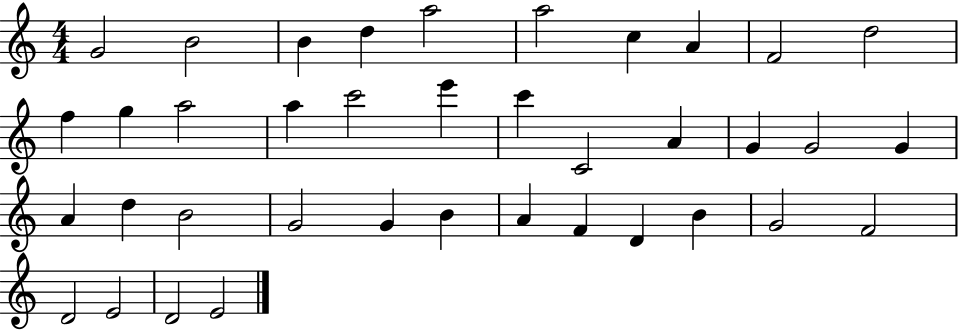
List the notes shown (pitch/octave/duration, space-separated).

G4/h B4/h B4/q D5/q A5/h A5/h C5/q A4/q F4/h D5/h F5/q G5/q A5/h A5/q C6/h E6/q C6/q C4/h A4/q G4/q G4/h G4/q A4/q D5/q B4/h G4/h G4/q B4/q A4/q F4/q D4/q B4/q G4/h F4/h D4/h E4/h D4/h E4/h